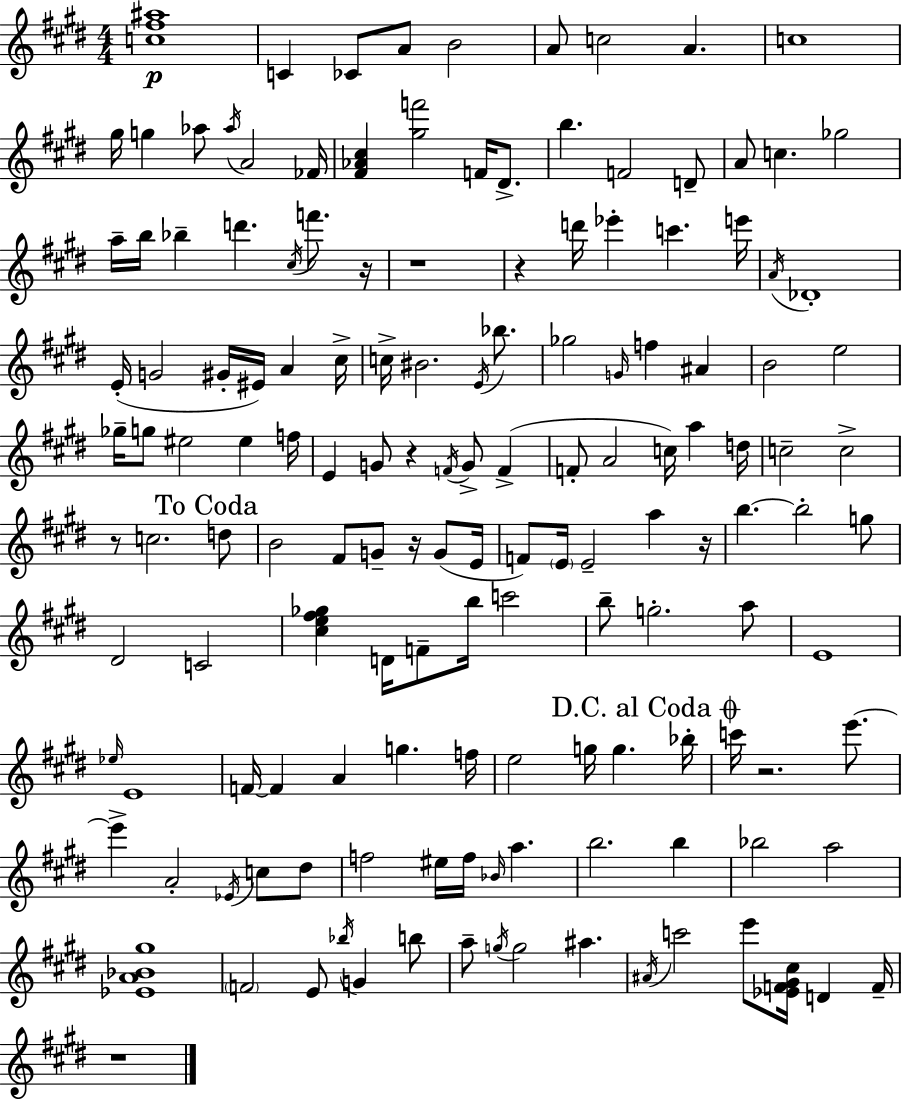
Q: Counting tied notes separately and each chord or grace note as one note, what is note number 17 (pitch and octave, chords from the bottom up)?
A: [G#5,F6]